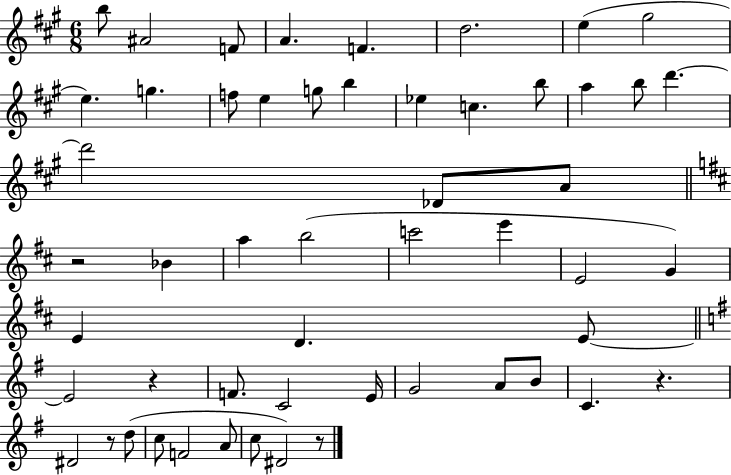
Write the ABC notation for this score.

X:1
T:
M:6/8
L:1/8
K:A
b ^A4 =F | A3 =F3 | d6 | (e2 g4 |
e3) =g3 | =f e2 =g b2 | _e2 =c3 b | a2 b d'3- |
d'4 _D A ||
K:Bm
z4 _B2 | a2 (b4 | =c'4 e'2 | E4 G2) |
E2 D3 E- ||
K:Em
E4 z2 | =F3/2 C4 E/2 | G4 A B | C3 z3 |
^D4 z (=d | c =F4 A | c ^D4) z |]